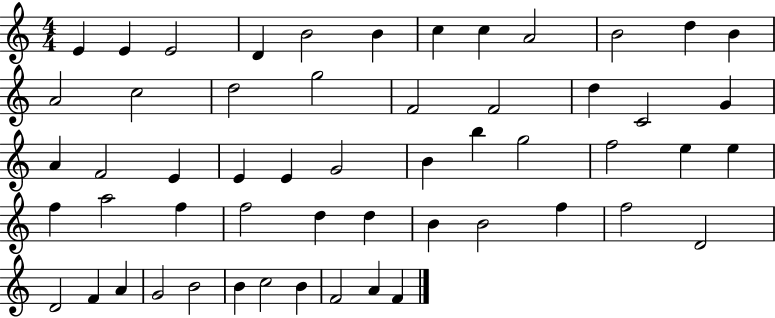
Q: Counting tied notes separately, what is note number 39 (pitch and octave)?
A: D5